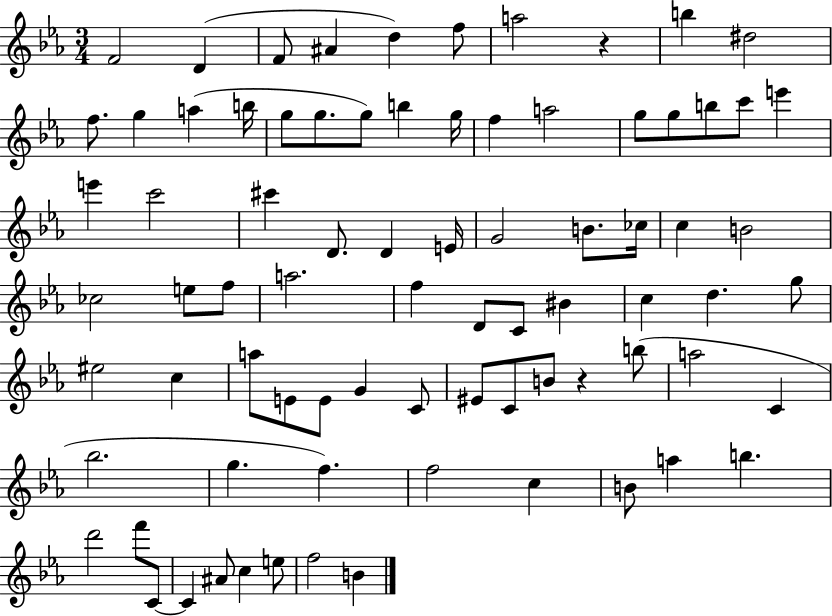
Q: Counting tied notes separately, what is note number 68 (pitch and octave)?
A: B5